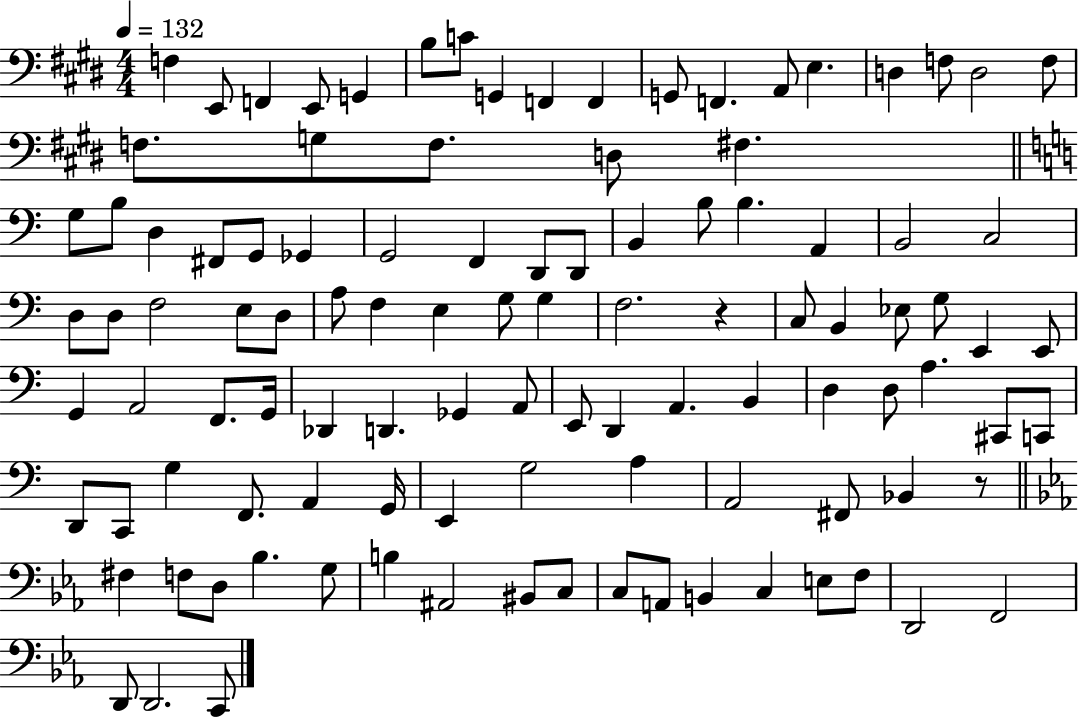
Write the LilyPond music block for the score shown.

{
  \clef bass
  \numericTimeSignature
  \time 4/4
  \key e \major
  \tempo 4 = 132
  f4 e,8 f,4 e,8 g,4 | b8 c'8 g,4 f,4 f,4 | g,8 f,4. a,8 e4. | d4 f8 d2 f8 | \break f8. g8 f8. d8 fis4. | \bar "||" \break \key a \minor g8 b8 d4 fis,8 g,8 ges,4 | g,2 f,4 d,8 d,8 | b,4 b8 b4. a,4 | b,2 c2 | \break d8 d8 f2 e8 d8 | a8 f4 e4 g8 g4 | f2. r4 | c8 b,4 ees8 g8 e,4 e,8 | \break g,4 a,2 f,8. g,16 | des,4 d,4. ges,4 a,8 | e,8 d,4 a,4. b,4 | d4 d8 a4. cis,8 c,8 | \break d,8 c,8 g4 f,8. a,4 g,16 | e,4 g2 a4 | a,2 fis,8 bes,4 r8 | \bar "||" \break \key ees \major fis4 f8 d8 bes4. g8 | b4 ais,2 bis,8 c8 | c8 a,8 b,4 c4 e8 f8 | d,2 f,2 | \break d,8 d,2. c,8 | \bar "|."
}